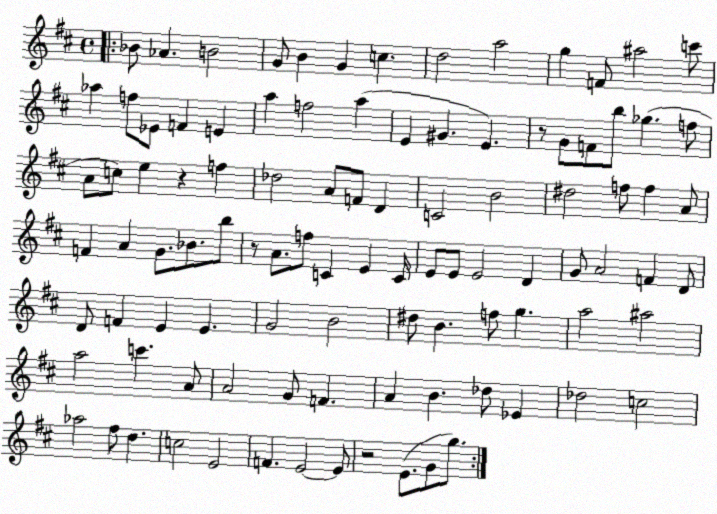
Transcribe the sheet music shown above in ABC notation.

X:1
T:
M:C
L:1/8
K:D
|: _B _A3 =B4 | G B2 G2 =c3 | d4 a4 | g2 =F ^a4 =c' |
_a2 =f _E =F2 =E2 | a2 =f4 (a2 | E2 ^G3 E3) | z G =F b (_g3 =f |
A =c) e2 z2 =f2 | _d4 A =F =D2 | =C4 B4 | ^d4 =f =f2 A |
=F2 A2 G3/2 _B3/2 =b | z A3/2 =f =C2 E2 =C/2 | E E E4 D2 | G A4 =F2 D |
D =F2 E2 E3 | G4 B4 | ^d B3 =f g3 | a4 ^a4 |
a4 =c'3 A | A4 G =F3 | A2 B3 _d _E2 | _d4 =c4 |
_a4 f d3 | =c4 E4 | =F3 E4- E | z4 (E3/2 G g3/2) :|